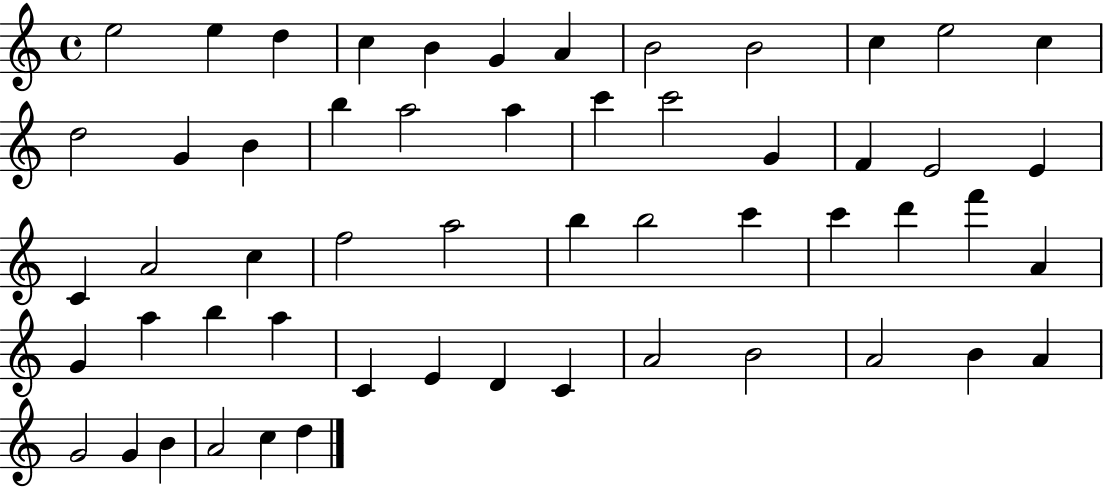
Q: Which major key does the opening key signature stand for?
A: C major